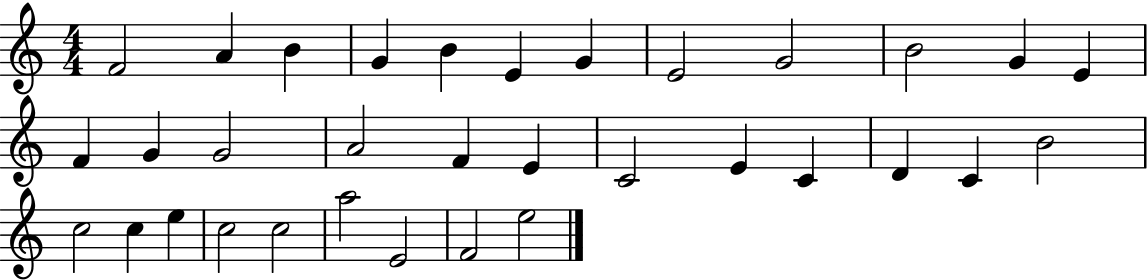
F4/h A4/q B4/q G4/q B4/q E4/q G4/q E4/h G4/h B4/h G4/q E4/q F4/q G4/q G4/h A4/h F4/q E4/q C4/h E4/q C4/q D4/q C4/q B4/h C5/h C5/q E5/q C5/h C5/h A5/h E4/h F4/h E5/h